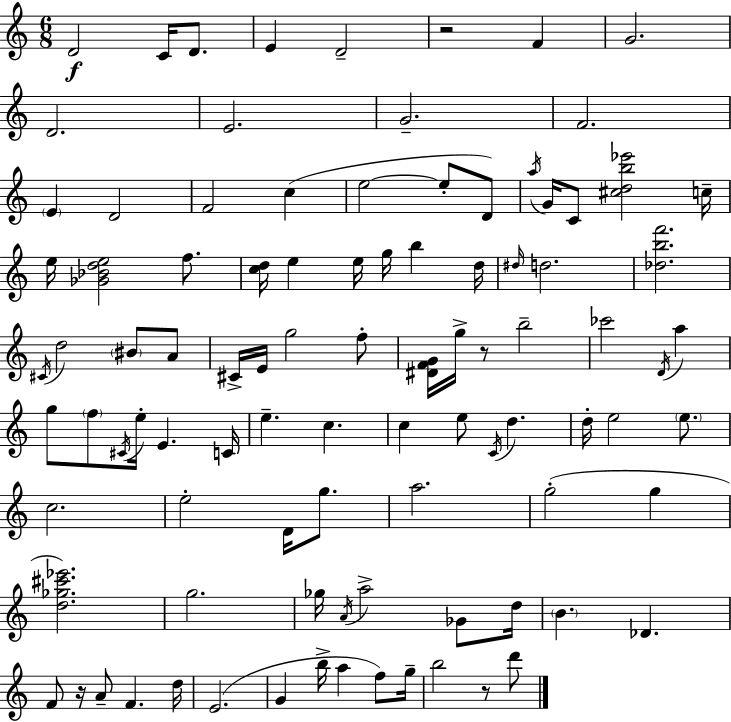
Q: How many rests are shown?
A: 4